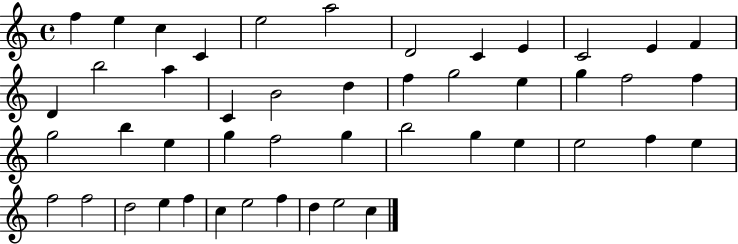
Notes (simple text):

F5/q E5/q C5/q C4/q E5/h A5/h D4/h C4/q E4/q C4/h E4/q F4/q D4/q B5/h A5/q C4/q B4/h D5/q F5/q G5/h E5/q G5/q F5/h F5/q G5/h B5/q E5/q G5/q F5/h G5/q B5/h G5/q E5/q E5/h F5/q E5/q F5/h F5/h D5/h E5/q F5/q C5/q E5/h F5/q D5/q E5/h C5/q